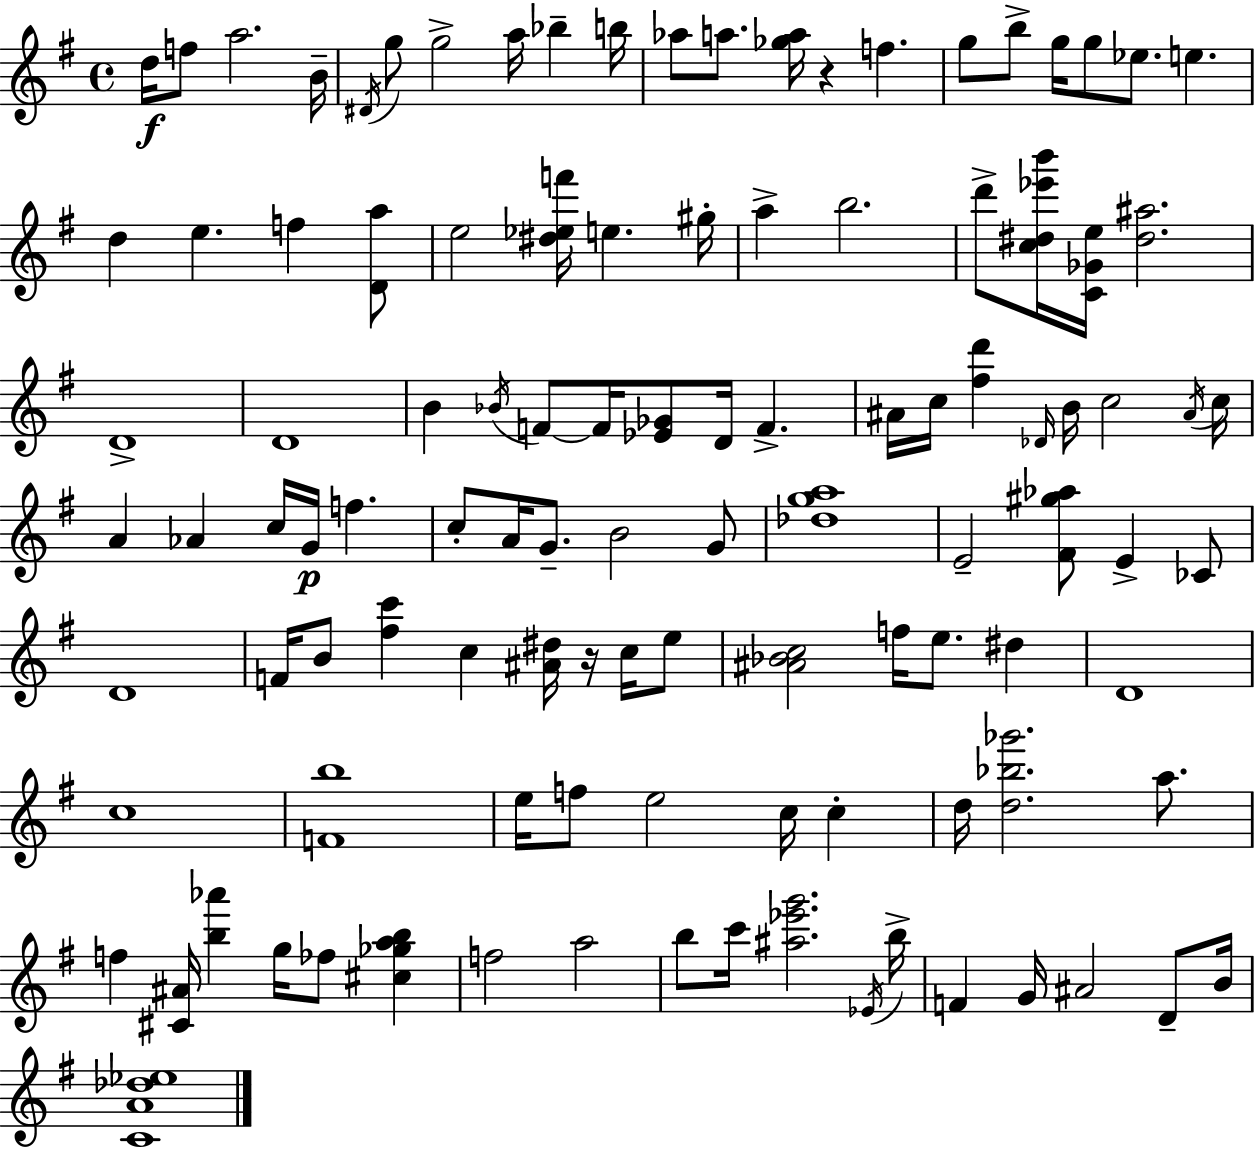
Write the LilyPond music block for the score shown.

{
  \clef treble
  \time 4/4
  \defaultTimeSignature
  \key e \minor
  d''16\f f''8 a''2. b'16-- | \acciaccatura { dis'16 } g''8 g''2-> a''16 bes''4-- b''16 | aes''8 a''8. <ges'' a''>16 r4 f''4. | g''8 b''8-> g''16 g''8 ees''8. e''4. | \break d''4 e''4. f''4 <d' a''>8 | e''2 <dis'' ees'' f'''>16 e''4. gis''16-. | a''4-> b''2. | d'''8-> <c'' dis'' ees''' b'''>16 <c' ges' e''>16 <dis'' ais''>2. | \break d'1-> | d'1 | b'4 \acciaccatura { bes'16 } f'8~ f'16 <ees' ges'>8 d'16 f'4.-> | ais'16 c''16 <fis'' d'''>4 \grace { des'16 } b'16 c''2 \acciaccatura { ais'16 } c''16 | \break a'4 aes'4 c''16 g'16\p f''4. | c''8-. a'16 g'8.-- b'2 g'8 | <des'' g'' a''>1 | e'2-- <fis' gis'' aes''>8 e'4-> ces'8 | \break d'1 | f'16 b'8 <fis'' c'''>4 c''4 <ais' dis''>16 r16 c''16 e''8 | <ais' bes' c''>2 f''16 e''8. dis''4 | d'1 | \break c''1 | <f' b''>1 | e''16 f''8 e''2 c''16 c''4-. | d''16 <d'' bes'' ges'''>2. a''8. | \break f''4 <cis' ais'>16 <b'' aes'''>4 g''16 fes''8 <cis'' ges'' a'' b''>4 | f''2 a''2 | b''8 c'''16 <ais'' ees''' g'''>2. \acciaccatura { ees'16 } b''16-> | f'4 g'16 ais'2 d'8-- b'16 | \break <c' a' des'' ees''>1 | \bar "|."
}